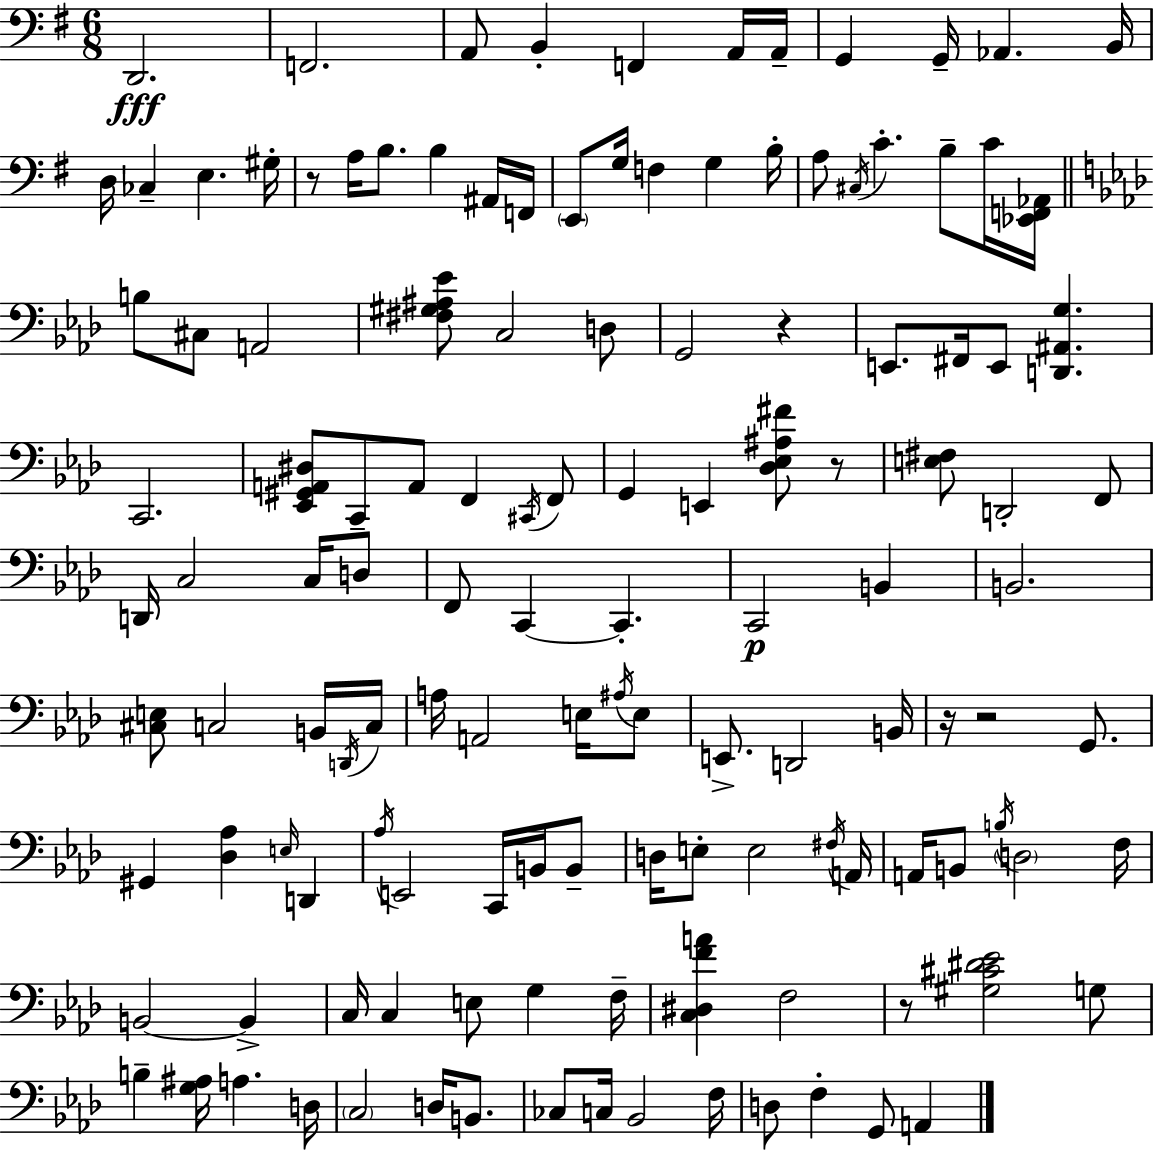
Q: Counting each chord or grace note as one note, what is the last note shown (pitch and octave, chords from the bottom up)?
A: A2